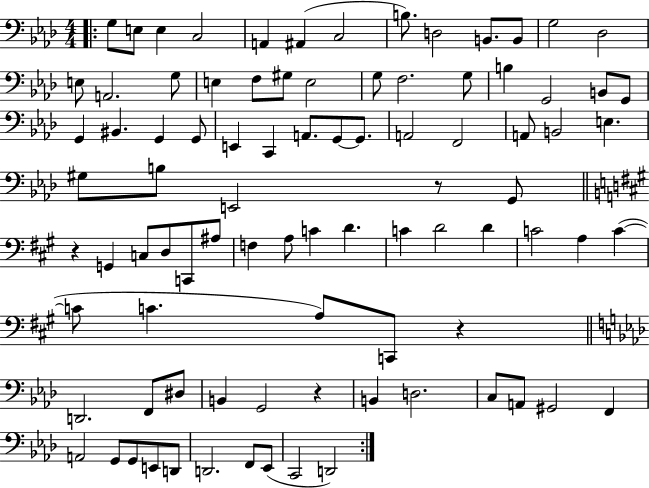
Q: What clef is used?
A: bass